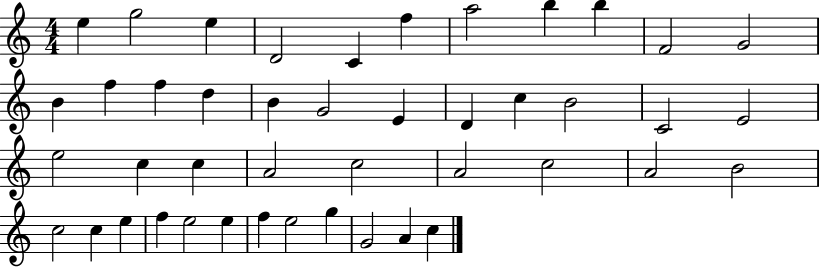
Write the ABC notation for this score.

X:1
T:
M:4/4
L:1/8
K:C
e2 g4 e2 | D4 C2 f2 | a4 b2 b2 | F4 G4 |
B2 f2 f2 d2 | B2 G4 E2 | D2 c2 B4 | C4 E4 |
e4 c2 c2 | A4 c4 | A4 c4 | A4 B4 |
c4 c2 e2 | f2 e4 e2 | f2 e4 g2 | G4 A2 c2 |]